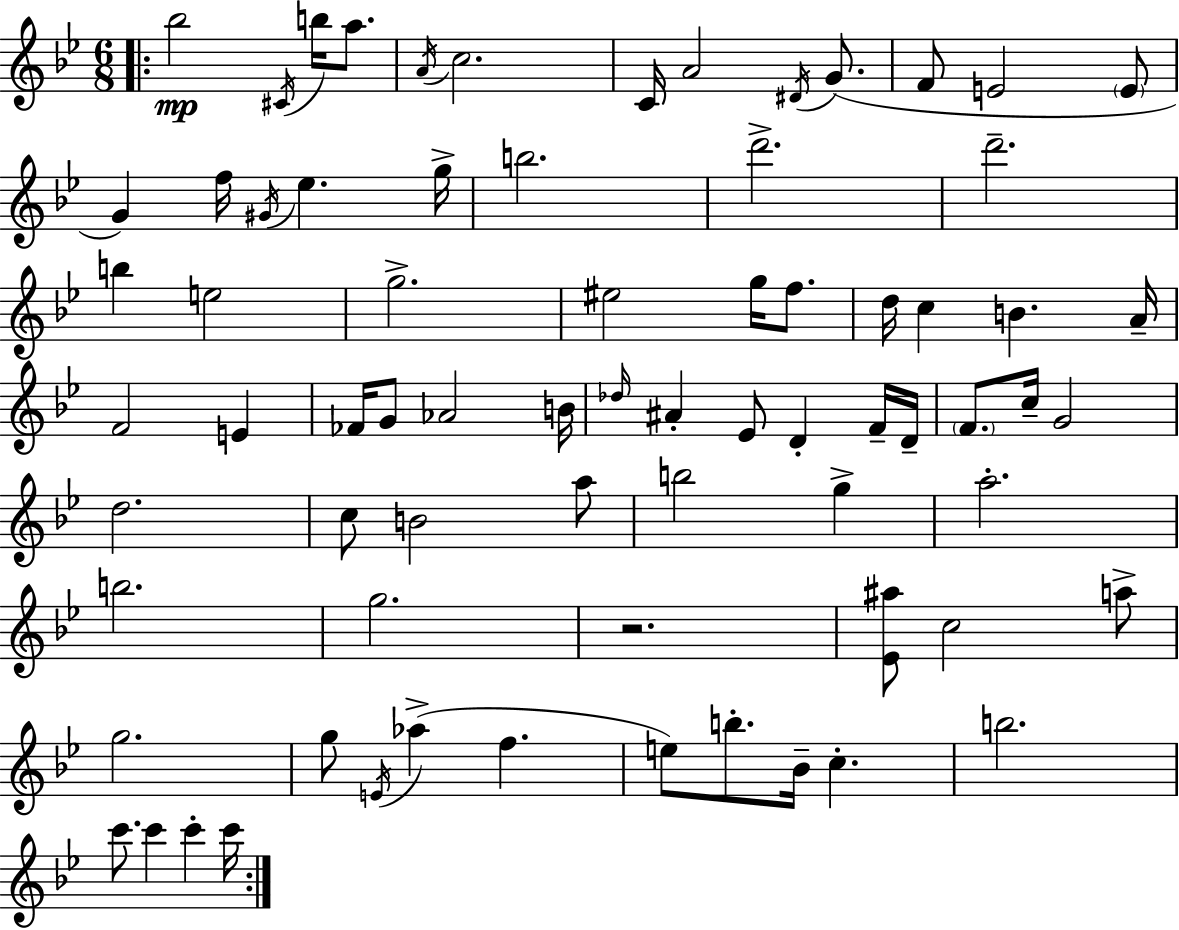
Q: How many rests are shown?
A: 1